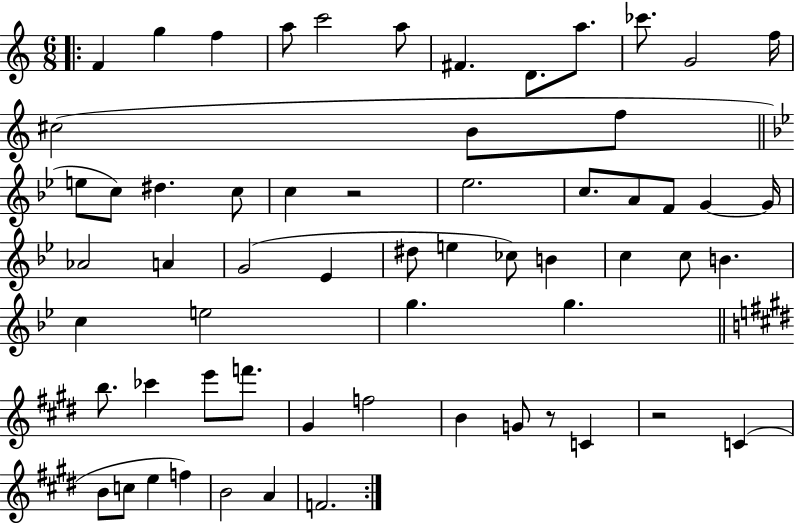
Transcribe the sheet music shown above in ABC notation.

X:1
T:
M:6/8
L:1/8
K:C
|: F2 g2 f2 | a c'4 a | ^F3 D3/2 a3/2 | _c'3/2 G4 f/2 |
(^c4 B f ||
K:Bb
=e c) ^d3 c | c2 z4 | e6 | c3/2 A F G2- G/2 |
_A4 =A2 | (G4 E2 | ^d =e2 _c) =B2 | c2 c =B3 |
c2 =e4 | g3 g3 ||
K:E
b3/2 _c'2 e' =f'3/2 | G2 =f4 | B2 =G z =C2 | z4 (=C2 |
B =c e2 =f2) | B4 A2 | =F6 :|